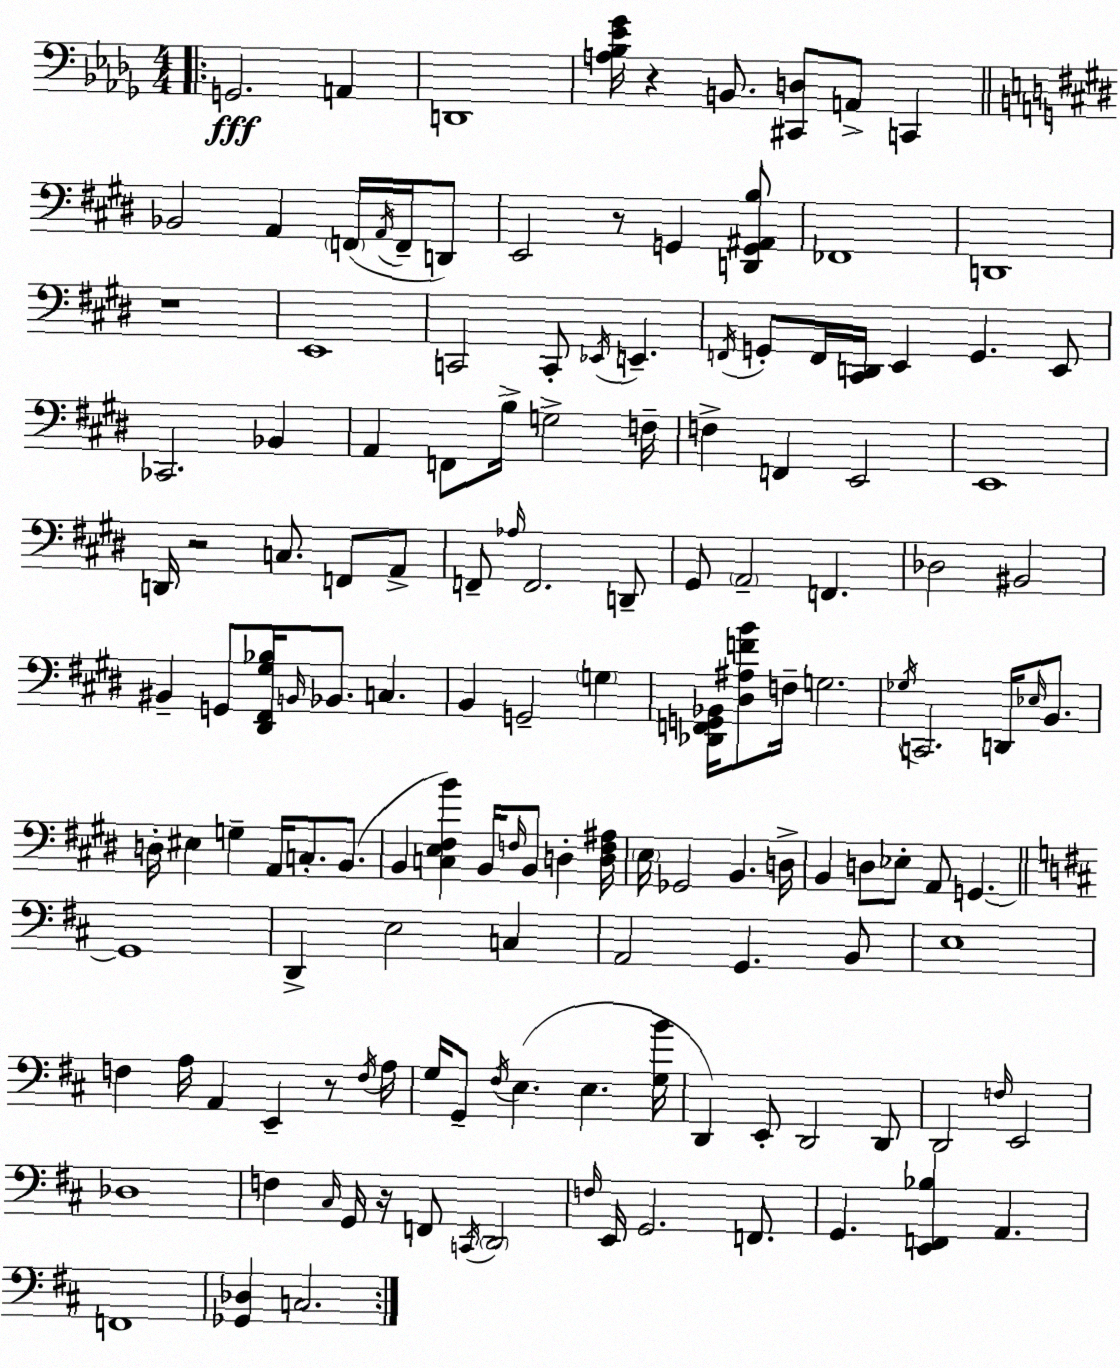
X:1
T:
M:4/4
L:1/8
K:Bbm clef=bass
|: !fff!=G,,6 =A,,2 | =D,,8 | [=A,B,EG]/2 z2 =B,,3/2 [^C,,=D,] !accent!=A,, =C,,2 ||
K:E clef=bass
_B,,4 A,,2 (=F,,/2 {/A,,/2} !tenuto!=F,,/2 =D,,) | E,,4 z =G,,2 [=D,,=G,,^A,,B,] | _F,,8 | =D,,8 |
z8 | E,,8 | =C,,4 .=C,, {/_E,,/2} !tenuto!=E,,3 | {/=F,,/2} .=G,, =F,,/2 [C,,=D,,]/2 E,,2 =G,,3 E,, |
_C,,6 _B,,2 | A,,2 =F,, !accent!B,/2 !accent!=G,4 !tenuto!=F,/2 | !accent!=F,2 =F,,2 E,,4 | E,,8 |
=D,,/2 z4 =C,3/2 =F,, !accent!A,, | !tenuto!=F,, {_A,/2} =F,,6 !tenuto!=D,, | G,, !tenuto!A,,4 =F,,3 | _D,4 ^B,,4 |
!tenuto!^B,,2 =G,, [D,,F,,^G,_B,]/2 {=B,,/2} _B,,3/2 =C,3 | B,,2 !tenuto!=G,,4 =G,2 | [_D,,=F,,=G,,_B,,]/2 [^D,^A,=F=B] !tenuto!=F,/2 =G,6 | {/_G,/2} =C,,6 =D,,/2 {_E,/2} B,,3/2 |
.=D,/2 ^E,2 !tenuto!=G,2 A,,/2 .=C,3/2 (B,,3/2 | B,,2 [=C,E,F,B]2) B,,/2 {=F,/2} B,, .=D,2 [=D,=F,^A,]/2 | E,/2 _G,,4 B,,3 !accent!=D,/2 | B,,2 =D, ._E, A,, =G,,3- ||
K:D clef=bass
G,,8 | !accent!D,,2 E,4 =C,2 | A,,4 G,,3 B,, | E,8 |
=F,2 A,/2 A,,2 !tenuto!E,,2 z {/=F,/2} A,/2 | G,/2 !tenuto!G,, {/F,/2} (E,3 E,3 [G,B]/2 | D,,2) .E,, D,,4 D,, | D,,4 {=F,/2} E,,4 |
_D,8 | =F,2 {C,/2} G,,/2 z/2 =F,, {/=C,,/2} D,,4 | {=F,/2} E,,/2 G,,6 =F,,3/2 | G,,3 [E,,=F,,_B,]2 A,,3 |
=F,,8 | [_G,,_D,]2 =C,6 :|